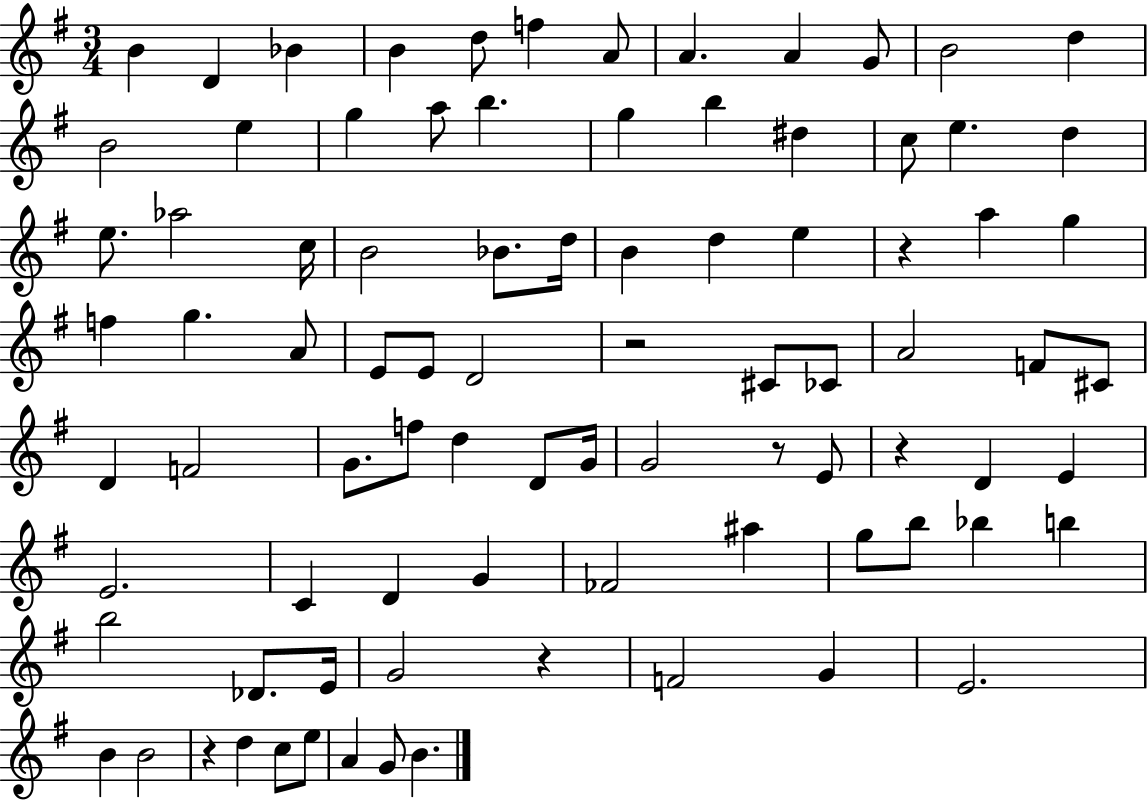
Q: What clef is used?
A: treble